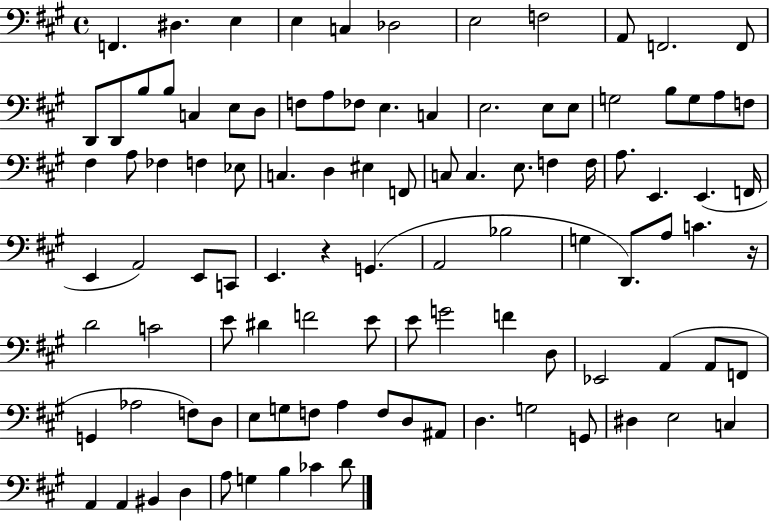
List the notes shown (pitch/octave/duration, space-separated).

F2/q. D#3/q. E3/q E3/q C3/q Db3/h E3/h F3/h A2/e F2/h. F2/e D2/e D2/e B3/e B3/e C3/q E3/e D3/e F3/e A3/e Fb3/e E3/q. C3/q E3/h. E3/e E3/e G3/h B3/e G3/e A3/e F3/e F#3/q A3/e Fb3/q F3/q Eb3/e C3/q. D3/q E#3/q F2/e C3/e C3/q. E3/e. F3/q F3/s A3/e. E2/q. E2/q. F2/s E2/q A2/h E2/e C2/e E2/q. R/q G2/q. A2/h Bb3/h G3/q D2/e. A3/e C4/q. R/s D4/h C4/h E4/e D#4/q F4/h E4/e E4/e G4/h F4/q D3/e Eb2/h A2/q A2/e F2/e G2/q Ab3/h F3/e D3/e E3/e G3/e F3/e A3/q F3/e D3/e A#2/e D3/q. G3/h G2/e D#3/q E3/h C3/q A2/q A2/q B#2/q D3/q A3/e G3/q B3/q Cb4/q D4/e